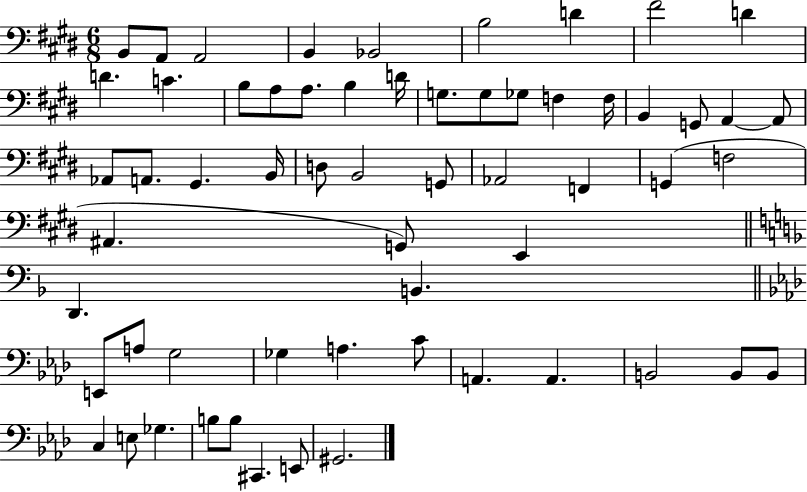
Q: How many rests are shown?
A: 0